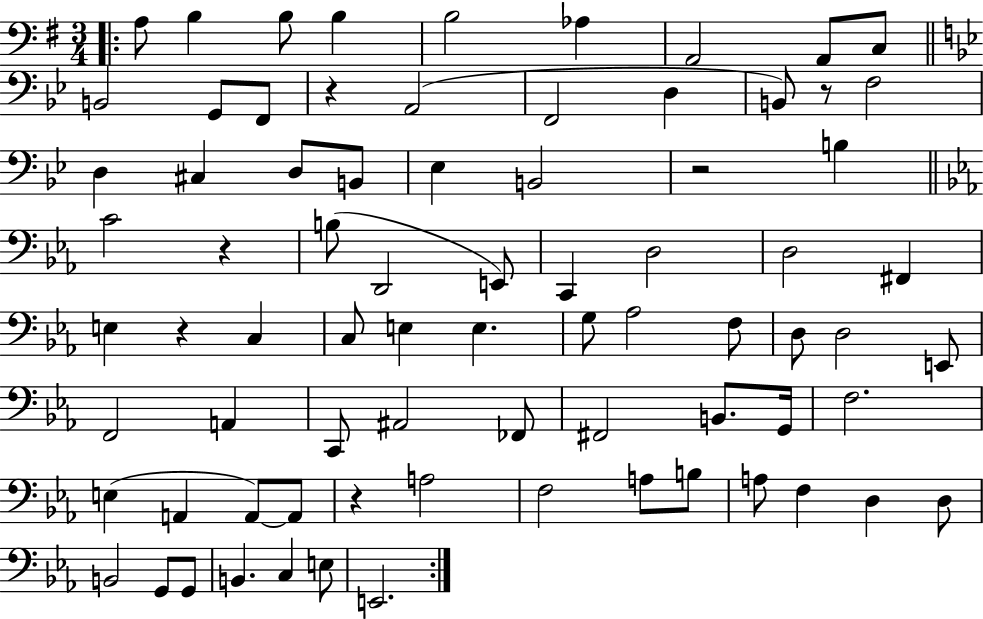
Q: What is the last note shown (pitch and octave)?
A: E2